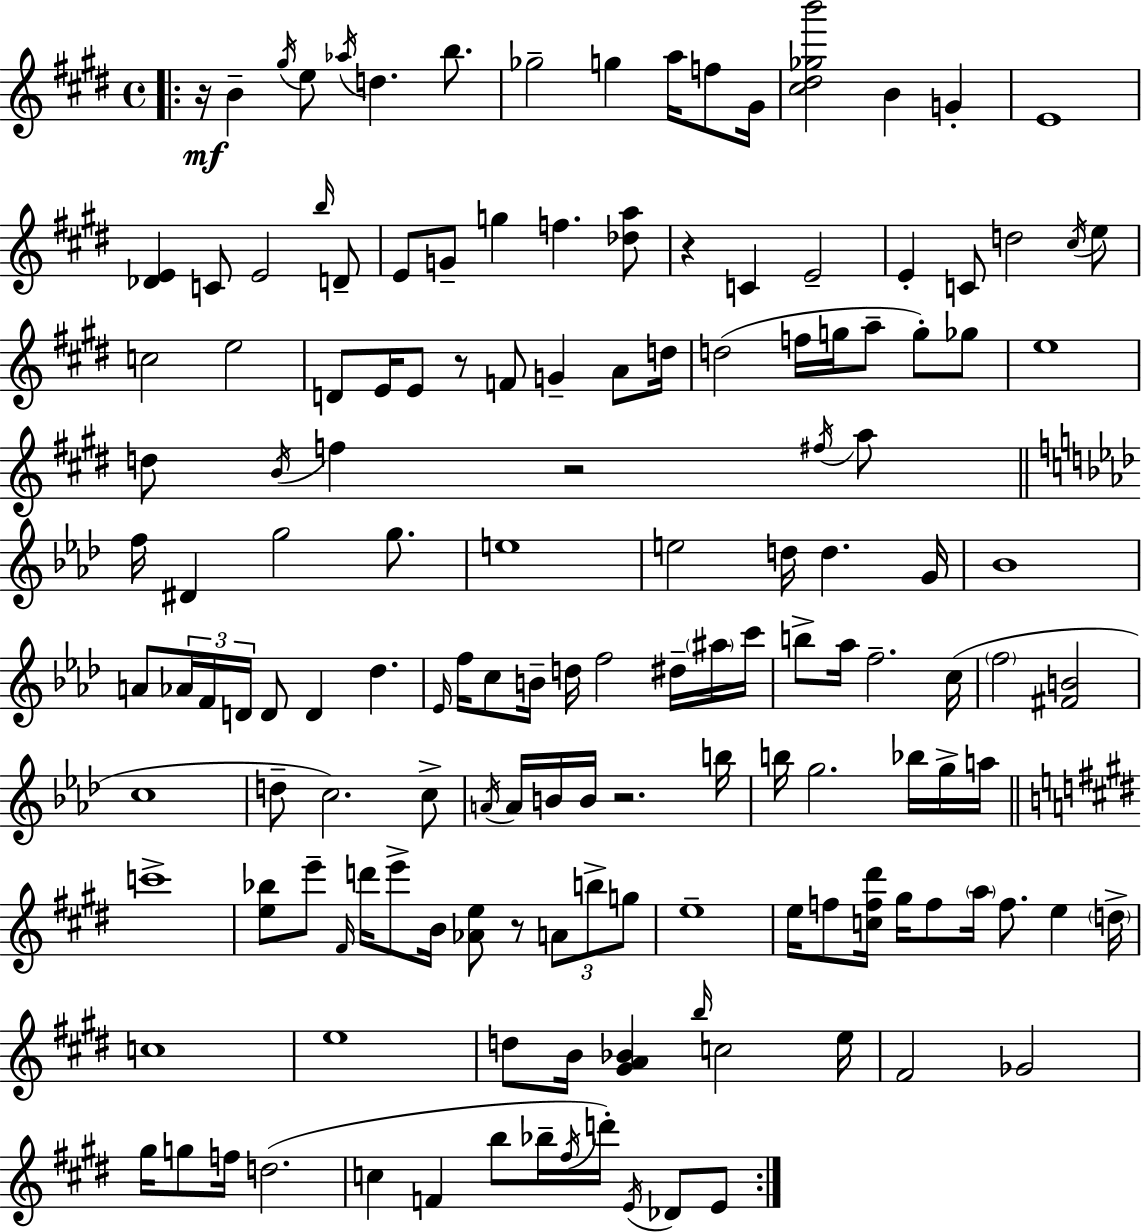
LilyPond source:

{
  \clef treble
  \time 4/4
  \defaultTimeSignature
  \key e \major
  \repeat volta 2 { \bar ".|:" r16\mf b'4-- \acciaccatura { gis''16 } e''8 \acciaccatura { aes''16 } d''4. b''8. | ges''2-- g''4 a''16 f''8 gis'16 | <cis'' dis'' ges'' b'''>2 b'4 g'4-. | e'1 | \break <des' e'>4 c'8 e'2 \grace { b''16 } d'8-- | e'8 g'8-- g''4 f''4. <des'' a''>8 | r4 c'4 e'2-- | e'4-. c'8 d''2 \acciaccatura { cis''16 } e''8 | \break c''2 e''2 | d'8 e'16 e'8 r8 f'8 g'4-- a'8 d''16 | d''2( f''16 g''16 a''8-- g''8-.) ges''8 | e''1 | \break d''8 \acciaccatura { b'16 } f''4 r2 \acciaccatura { fis''16 } a''8 | \bar "||" \break \key aes \major f''16 dis'4 g''2 g''8. | e''1 | e''2 d''16 d''4. g'16 | bes'1 | \break a'8 \tuplet 3/2 { aes'16 f'16 d'16 } d'8 d'4 des''4. | \grace { ees'16 } f''16 c''8 b'16-- d''16 f''2 dis''16-- \parenthesize ais''16 c'''16 | b''8-> aes''16 f''2.-- c''16( | \parenthesize f''2 <fis' b'>2 | \break c''1 | d''8-- c''2.) c''8-> | \acciaccatura { a'16 } a'16 b'16 b'16 r2. b''16 | b''16 g''2. bes''16 g''16-> a''16 | \break \bar "||" \break \key e \major c'''1-> | <e'' bes''>8 e'''8-- \grace { fis'16 } d'''16 e'''8-> b'16 <aes' e''>8 r8 \tuplet 3/2 { a'8 b''8-> g''8 } | e''1-- | e''16 f''8 <c'' f'' dis'''>16 gis''16 f''8 \parenthesize a''16 f''8. e''4 \parenthesize d''16-> | \break c''1 | e''1 | d''8 b'16 <gis' a' bes'>4 \grace { b''16 } c''2 e''16 | fis'2 ges'2 | \break gis''16 g''8 f''16 d''2.( | c''4 f'4 b''8 bes''16-- \acciaccatura { fis''16 }) d'''16-. \acciaccatura { e'16 } des'8 e'8 | }
}